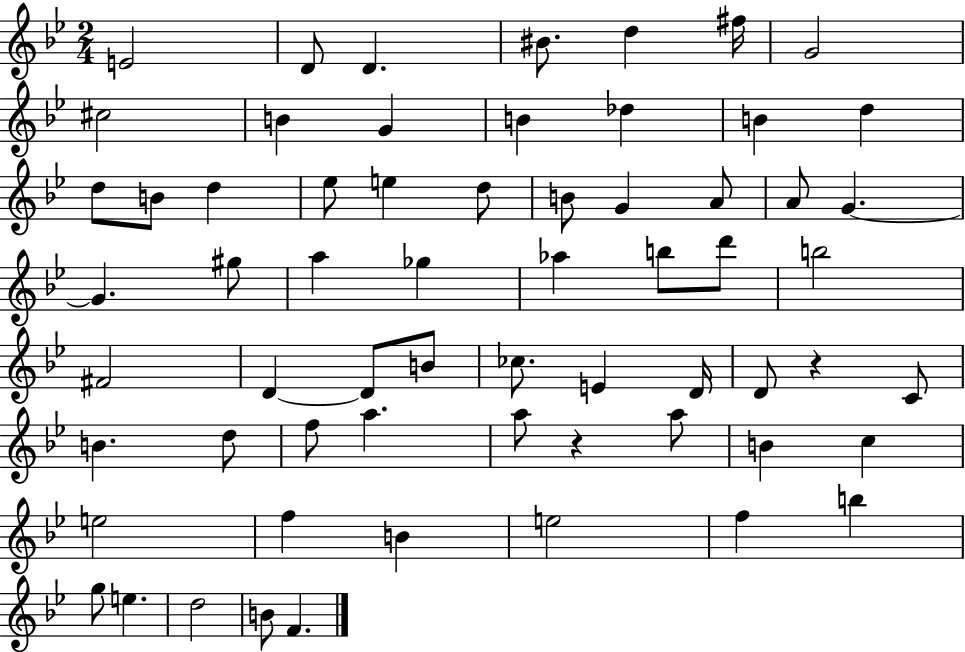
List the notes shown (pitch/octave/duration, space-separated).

E4/h D4/e D4/q. B#4/e. D5/q F#5/s G4/h C#5/h B4/q G4/q B4/q Db5/q B4/q D5/q D5/e B4/e D5/q Eb5/e E5/q D5/e B4/e G4/q A4/e A4/e G4/q. G4/q. G#5/e A5/q Gb5/q Ab5/q B5/e D6/e B5/h F#4/h D4/q D4/e B4/e Cb5/e. E4/q D4/s D4/e R/q C4/e B4/q. D5/e F5/e A5/q. A5/e R/q A5/e B4/q C5/q E5/h F5/q B4/q E5/h F5/q B5/q G5/e E5/q. D5/h B4/e F4/q.